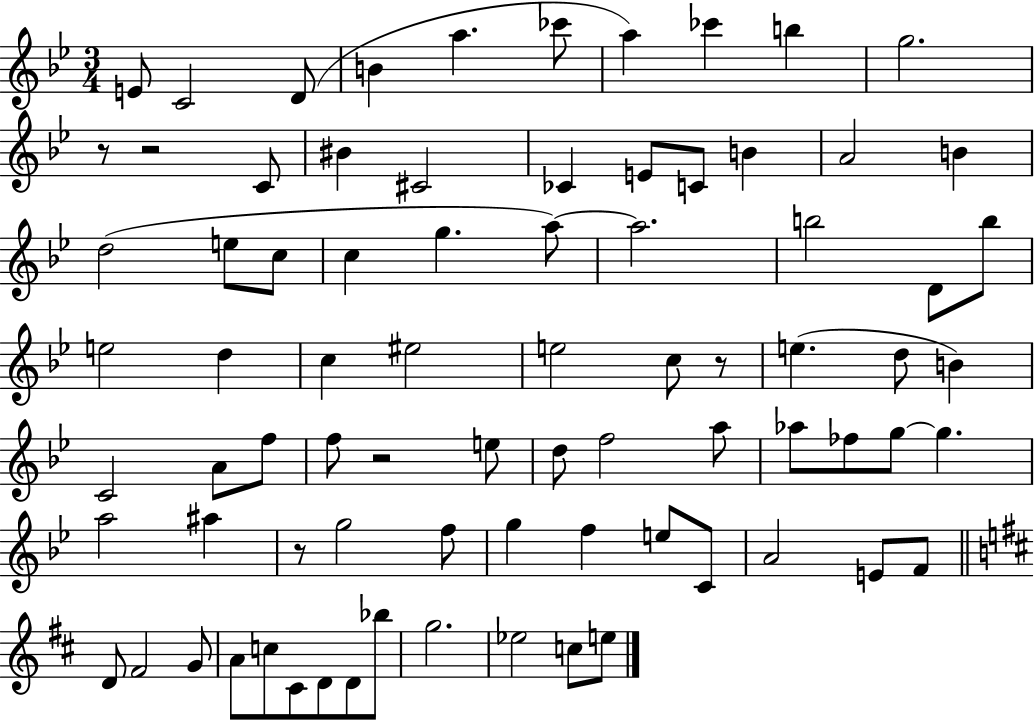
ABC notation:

X:1
T:
M:3/4
L:1/8
K:Bb
=E C4 (D | =B2 a3 _c' | a2) _c'2 =b2 | g6 |
z z4 C | ^B2 ^C4 | _C2 =E =C =B2 | A4 =B2 |
(d4 =e c | c2 g3 a-) | a6 | =b4 D =b |
=e4 d2 | c2 ^e4 | =e4 c z | (=e3 d =B2) |
C4 A f | f z4 =e | d f4 a | _a _f g- g3 |
a4 ^a2 | z g4 f | g2 f2 =e C | A4 =E F ||
K:Bm
D F4 G | A =c ^C D D _b | g6 | _e4 =c =e |]